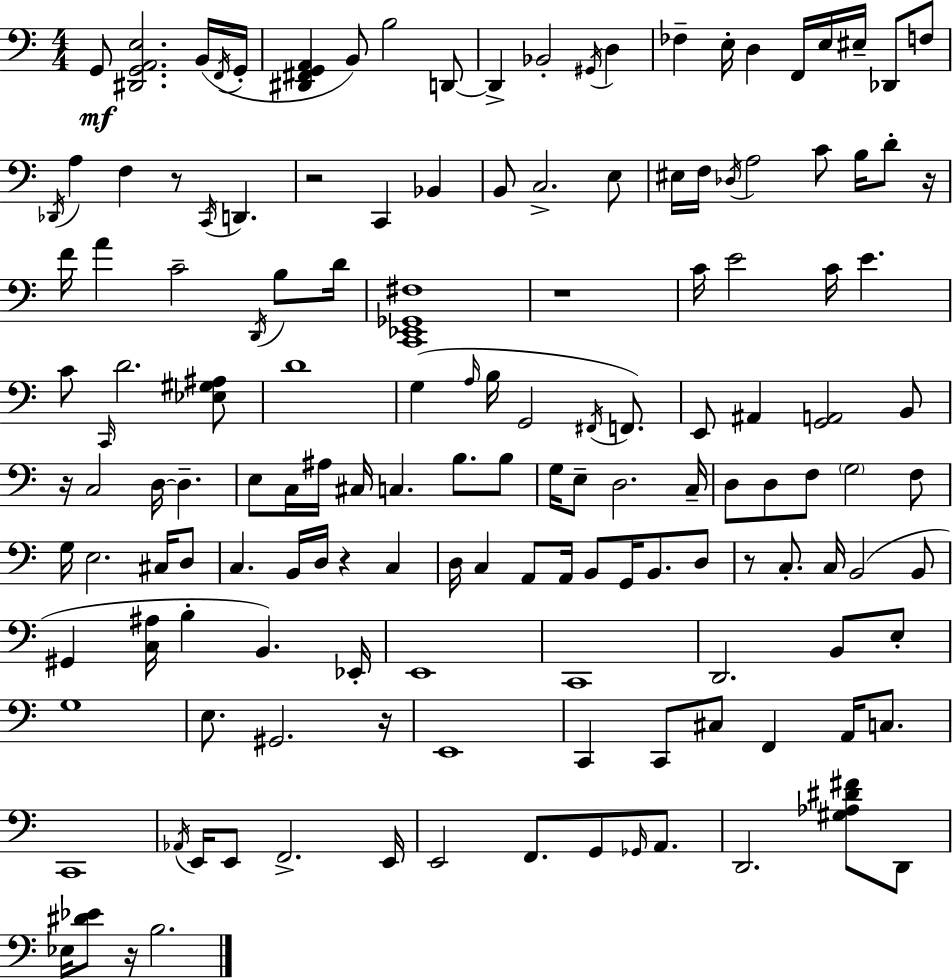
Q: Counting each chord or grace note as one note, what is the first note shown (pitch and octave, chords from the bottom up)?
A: G2